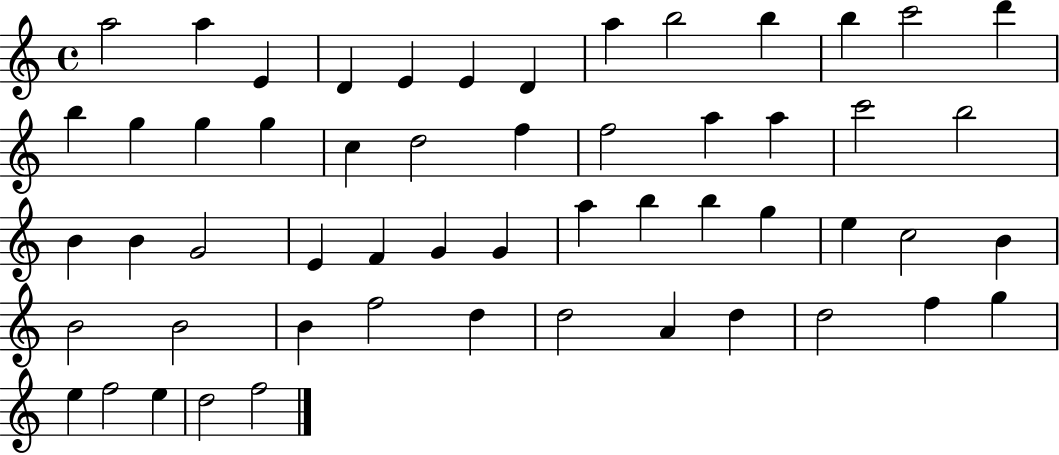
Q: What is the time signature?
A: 4/4